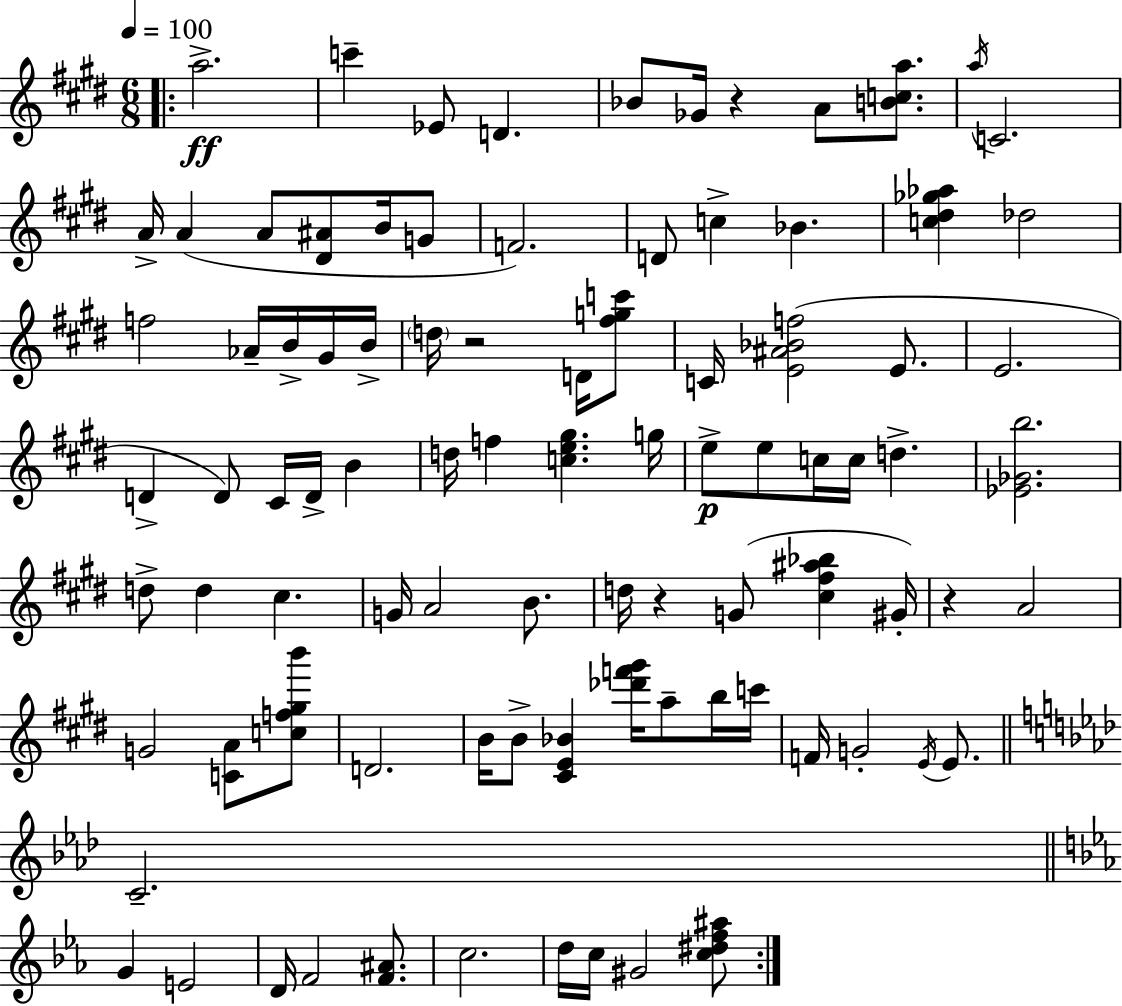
X:1
T:
M:6/8
L:1/8
Q:1/4=100
K:E
|: !ff!!accent!a6 | !tenuto!=c'2 _E =D3 | _B _G/2 z2 A [=B=ca]3/2 | {/a/2} =C6 |
!accent!A/2 (A2 A [D^A] B/2 =G | =F6) | =D !accent!=c2 _B3 | [=cd_g_a]2 _d4 |
=f4 !tenuto!_A/2 !accent!B/2 G/2 !accent!B/2 | =d/2 z4 =D/2 [f=g=c'] | =C/2 ([E^A_B=f]4 E3/2 | E6 |
!accent!=D2 =D) C/2 !accent!=D/2 B2 | =d/2 =f2 [=ceg]3 =g/2 | !p!!accent!e e =c/2 =c/2 !accent!=d3 | [_E_Gb]6 |
!accent!=d =d2 c3 | =G/2 A4 B3/2 | =d/2 z2 (=G [cf^a_b]2 .^G/2) | z2 A4 |
=G4 [=CA] [=c=f^gb'] | =D6 | B/2 !accent!B [CE_B]2 [_d'=f'g']/2 !tenuto!a =b/2 =c'/2 | =F/2 .=G4 {/E/2} E3/2 ||
K:Fm
!tenuto!C6 ||
K:Cm
G2 =E4 | D/2 F4 [F^A]3/2 | c6 | d/2 c/2 ^G4 [c^df^a] :|